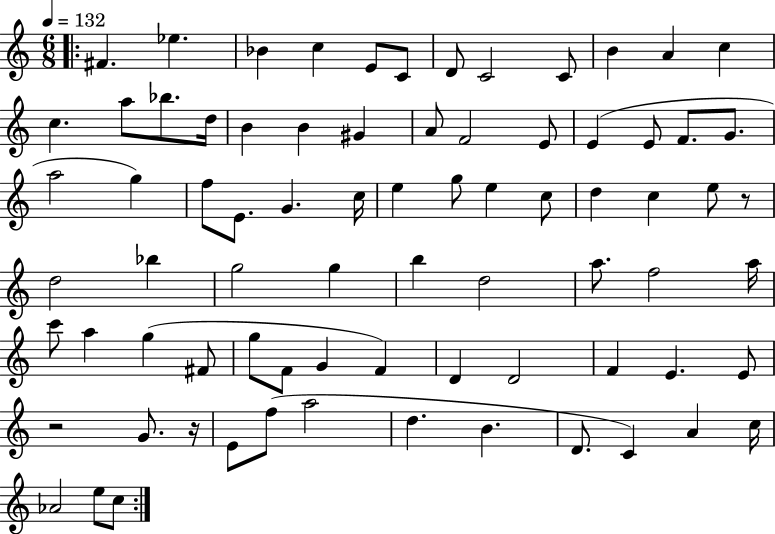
F#4/q. Eb5/q. Bb4/q C5/q E4/e C4/e D4/e C4/h C4/e B4/q A4/q C5/q C5/q. A5/e Bb5/e. D5/s B4/q B4/q G#4/q A4/e F4/h E4/e E4/q E4/e F4/e. G4/e. A5/h G5/q F5/e E4/e. G4/q. C5/s E5/q G5/e E5/q C5/e D5/q C5/q E5/e R/e D5/h Bb5/q G5/h G5/q B5/q D5/h A5/e. F5/h A5/s C6/e A5/q G5/q F#4/e G5/e F4/e G4/q F4/q D4/q D4/h F4/q E4/q. E4/e R/h G4/e. R/s E4/e F5/e A5/h D5/q. B4/q. D4/e. C4/q A4/q C5/s Ab4/h E5/e C5/e